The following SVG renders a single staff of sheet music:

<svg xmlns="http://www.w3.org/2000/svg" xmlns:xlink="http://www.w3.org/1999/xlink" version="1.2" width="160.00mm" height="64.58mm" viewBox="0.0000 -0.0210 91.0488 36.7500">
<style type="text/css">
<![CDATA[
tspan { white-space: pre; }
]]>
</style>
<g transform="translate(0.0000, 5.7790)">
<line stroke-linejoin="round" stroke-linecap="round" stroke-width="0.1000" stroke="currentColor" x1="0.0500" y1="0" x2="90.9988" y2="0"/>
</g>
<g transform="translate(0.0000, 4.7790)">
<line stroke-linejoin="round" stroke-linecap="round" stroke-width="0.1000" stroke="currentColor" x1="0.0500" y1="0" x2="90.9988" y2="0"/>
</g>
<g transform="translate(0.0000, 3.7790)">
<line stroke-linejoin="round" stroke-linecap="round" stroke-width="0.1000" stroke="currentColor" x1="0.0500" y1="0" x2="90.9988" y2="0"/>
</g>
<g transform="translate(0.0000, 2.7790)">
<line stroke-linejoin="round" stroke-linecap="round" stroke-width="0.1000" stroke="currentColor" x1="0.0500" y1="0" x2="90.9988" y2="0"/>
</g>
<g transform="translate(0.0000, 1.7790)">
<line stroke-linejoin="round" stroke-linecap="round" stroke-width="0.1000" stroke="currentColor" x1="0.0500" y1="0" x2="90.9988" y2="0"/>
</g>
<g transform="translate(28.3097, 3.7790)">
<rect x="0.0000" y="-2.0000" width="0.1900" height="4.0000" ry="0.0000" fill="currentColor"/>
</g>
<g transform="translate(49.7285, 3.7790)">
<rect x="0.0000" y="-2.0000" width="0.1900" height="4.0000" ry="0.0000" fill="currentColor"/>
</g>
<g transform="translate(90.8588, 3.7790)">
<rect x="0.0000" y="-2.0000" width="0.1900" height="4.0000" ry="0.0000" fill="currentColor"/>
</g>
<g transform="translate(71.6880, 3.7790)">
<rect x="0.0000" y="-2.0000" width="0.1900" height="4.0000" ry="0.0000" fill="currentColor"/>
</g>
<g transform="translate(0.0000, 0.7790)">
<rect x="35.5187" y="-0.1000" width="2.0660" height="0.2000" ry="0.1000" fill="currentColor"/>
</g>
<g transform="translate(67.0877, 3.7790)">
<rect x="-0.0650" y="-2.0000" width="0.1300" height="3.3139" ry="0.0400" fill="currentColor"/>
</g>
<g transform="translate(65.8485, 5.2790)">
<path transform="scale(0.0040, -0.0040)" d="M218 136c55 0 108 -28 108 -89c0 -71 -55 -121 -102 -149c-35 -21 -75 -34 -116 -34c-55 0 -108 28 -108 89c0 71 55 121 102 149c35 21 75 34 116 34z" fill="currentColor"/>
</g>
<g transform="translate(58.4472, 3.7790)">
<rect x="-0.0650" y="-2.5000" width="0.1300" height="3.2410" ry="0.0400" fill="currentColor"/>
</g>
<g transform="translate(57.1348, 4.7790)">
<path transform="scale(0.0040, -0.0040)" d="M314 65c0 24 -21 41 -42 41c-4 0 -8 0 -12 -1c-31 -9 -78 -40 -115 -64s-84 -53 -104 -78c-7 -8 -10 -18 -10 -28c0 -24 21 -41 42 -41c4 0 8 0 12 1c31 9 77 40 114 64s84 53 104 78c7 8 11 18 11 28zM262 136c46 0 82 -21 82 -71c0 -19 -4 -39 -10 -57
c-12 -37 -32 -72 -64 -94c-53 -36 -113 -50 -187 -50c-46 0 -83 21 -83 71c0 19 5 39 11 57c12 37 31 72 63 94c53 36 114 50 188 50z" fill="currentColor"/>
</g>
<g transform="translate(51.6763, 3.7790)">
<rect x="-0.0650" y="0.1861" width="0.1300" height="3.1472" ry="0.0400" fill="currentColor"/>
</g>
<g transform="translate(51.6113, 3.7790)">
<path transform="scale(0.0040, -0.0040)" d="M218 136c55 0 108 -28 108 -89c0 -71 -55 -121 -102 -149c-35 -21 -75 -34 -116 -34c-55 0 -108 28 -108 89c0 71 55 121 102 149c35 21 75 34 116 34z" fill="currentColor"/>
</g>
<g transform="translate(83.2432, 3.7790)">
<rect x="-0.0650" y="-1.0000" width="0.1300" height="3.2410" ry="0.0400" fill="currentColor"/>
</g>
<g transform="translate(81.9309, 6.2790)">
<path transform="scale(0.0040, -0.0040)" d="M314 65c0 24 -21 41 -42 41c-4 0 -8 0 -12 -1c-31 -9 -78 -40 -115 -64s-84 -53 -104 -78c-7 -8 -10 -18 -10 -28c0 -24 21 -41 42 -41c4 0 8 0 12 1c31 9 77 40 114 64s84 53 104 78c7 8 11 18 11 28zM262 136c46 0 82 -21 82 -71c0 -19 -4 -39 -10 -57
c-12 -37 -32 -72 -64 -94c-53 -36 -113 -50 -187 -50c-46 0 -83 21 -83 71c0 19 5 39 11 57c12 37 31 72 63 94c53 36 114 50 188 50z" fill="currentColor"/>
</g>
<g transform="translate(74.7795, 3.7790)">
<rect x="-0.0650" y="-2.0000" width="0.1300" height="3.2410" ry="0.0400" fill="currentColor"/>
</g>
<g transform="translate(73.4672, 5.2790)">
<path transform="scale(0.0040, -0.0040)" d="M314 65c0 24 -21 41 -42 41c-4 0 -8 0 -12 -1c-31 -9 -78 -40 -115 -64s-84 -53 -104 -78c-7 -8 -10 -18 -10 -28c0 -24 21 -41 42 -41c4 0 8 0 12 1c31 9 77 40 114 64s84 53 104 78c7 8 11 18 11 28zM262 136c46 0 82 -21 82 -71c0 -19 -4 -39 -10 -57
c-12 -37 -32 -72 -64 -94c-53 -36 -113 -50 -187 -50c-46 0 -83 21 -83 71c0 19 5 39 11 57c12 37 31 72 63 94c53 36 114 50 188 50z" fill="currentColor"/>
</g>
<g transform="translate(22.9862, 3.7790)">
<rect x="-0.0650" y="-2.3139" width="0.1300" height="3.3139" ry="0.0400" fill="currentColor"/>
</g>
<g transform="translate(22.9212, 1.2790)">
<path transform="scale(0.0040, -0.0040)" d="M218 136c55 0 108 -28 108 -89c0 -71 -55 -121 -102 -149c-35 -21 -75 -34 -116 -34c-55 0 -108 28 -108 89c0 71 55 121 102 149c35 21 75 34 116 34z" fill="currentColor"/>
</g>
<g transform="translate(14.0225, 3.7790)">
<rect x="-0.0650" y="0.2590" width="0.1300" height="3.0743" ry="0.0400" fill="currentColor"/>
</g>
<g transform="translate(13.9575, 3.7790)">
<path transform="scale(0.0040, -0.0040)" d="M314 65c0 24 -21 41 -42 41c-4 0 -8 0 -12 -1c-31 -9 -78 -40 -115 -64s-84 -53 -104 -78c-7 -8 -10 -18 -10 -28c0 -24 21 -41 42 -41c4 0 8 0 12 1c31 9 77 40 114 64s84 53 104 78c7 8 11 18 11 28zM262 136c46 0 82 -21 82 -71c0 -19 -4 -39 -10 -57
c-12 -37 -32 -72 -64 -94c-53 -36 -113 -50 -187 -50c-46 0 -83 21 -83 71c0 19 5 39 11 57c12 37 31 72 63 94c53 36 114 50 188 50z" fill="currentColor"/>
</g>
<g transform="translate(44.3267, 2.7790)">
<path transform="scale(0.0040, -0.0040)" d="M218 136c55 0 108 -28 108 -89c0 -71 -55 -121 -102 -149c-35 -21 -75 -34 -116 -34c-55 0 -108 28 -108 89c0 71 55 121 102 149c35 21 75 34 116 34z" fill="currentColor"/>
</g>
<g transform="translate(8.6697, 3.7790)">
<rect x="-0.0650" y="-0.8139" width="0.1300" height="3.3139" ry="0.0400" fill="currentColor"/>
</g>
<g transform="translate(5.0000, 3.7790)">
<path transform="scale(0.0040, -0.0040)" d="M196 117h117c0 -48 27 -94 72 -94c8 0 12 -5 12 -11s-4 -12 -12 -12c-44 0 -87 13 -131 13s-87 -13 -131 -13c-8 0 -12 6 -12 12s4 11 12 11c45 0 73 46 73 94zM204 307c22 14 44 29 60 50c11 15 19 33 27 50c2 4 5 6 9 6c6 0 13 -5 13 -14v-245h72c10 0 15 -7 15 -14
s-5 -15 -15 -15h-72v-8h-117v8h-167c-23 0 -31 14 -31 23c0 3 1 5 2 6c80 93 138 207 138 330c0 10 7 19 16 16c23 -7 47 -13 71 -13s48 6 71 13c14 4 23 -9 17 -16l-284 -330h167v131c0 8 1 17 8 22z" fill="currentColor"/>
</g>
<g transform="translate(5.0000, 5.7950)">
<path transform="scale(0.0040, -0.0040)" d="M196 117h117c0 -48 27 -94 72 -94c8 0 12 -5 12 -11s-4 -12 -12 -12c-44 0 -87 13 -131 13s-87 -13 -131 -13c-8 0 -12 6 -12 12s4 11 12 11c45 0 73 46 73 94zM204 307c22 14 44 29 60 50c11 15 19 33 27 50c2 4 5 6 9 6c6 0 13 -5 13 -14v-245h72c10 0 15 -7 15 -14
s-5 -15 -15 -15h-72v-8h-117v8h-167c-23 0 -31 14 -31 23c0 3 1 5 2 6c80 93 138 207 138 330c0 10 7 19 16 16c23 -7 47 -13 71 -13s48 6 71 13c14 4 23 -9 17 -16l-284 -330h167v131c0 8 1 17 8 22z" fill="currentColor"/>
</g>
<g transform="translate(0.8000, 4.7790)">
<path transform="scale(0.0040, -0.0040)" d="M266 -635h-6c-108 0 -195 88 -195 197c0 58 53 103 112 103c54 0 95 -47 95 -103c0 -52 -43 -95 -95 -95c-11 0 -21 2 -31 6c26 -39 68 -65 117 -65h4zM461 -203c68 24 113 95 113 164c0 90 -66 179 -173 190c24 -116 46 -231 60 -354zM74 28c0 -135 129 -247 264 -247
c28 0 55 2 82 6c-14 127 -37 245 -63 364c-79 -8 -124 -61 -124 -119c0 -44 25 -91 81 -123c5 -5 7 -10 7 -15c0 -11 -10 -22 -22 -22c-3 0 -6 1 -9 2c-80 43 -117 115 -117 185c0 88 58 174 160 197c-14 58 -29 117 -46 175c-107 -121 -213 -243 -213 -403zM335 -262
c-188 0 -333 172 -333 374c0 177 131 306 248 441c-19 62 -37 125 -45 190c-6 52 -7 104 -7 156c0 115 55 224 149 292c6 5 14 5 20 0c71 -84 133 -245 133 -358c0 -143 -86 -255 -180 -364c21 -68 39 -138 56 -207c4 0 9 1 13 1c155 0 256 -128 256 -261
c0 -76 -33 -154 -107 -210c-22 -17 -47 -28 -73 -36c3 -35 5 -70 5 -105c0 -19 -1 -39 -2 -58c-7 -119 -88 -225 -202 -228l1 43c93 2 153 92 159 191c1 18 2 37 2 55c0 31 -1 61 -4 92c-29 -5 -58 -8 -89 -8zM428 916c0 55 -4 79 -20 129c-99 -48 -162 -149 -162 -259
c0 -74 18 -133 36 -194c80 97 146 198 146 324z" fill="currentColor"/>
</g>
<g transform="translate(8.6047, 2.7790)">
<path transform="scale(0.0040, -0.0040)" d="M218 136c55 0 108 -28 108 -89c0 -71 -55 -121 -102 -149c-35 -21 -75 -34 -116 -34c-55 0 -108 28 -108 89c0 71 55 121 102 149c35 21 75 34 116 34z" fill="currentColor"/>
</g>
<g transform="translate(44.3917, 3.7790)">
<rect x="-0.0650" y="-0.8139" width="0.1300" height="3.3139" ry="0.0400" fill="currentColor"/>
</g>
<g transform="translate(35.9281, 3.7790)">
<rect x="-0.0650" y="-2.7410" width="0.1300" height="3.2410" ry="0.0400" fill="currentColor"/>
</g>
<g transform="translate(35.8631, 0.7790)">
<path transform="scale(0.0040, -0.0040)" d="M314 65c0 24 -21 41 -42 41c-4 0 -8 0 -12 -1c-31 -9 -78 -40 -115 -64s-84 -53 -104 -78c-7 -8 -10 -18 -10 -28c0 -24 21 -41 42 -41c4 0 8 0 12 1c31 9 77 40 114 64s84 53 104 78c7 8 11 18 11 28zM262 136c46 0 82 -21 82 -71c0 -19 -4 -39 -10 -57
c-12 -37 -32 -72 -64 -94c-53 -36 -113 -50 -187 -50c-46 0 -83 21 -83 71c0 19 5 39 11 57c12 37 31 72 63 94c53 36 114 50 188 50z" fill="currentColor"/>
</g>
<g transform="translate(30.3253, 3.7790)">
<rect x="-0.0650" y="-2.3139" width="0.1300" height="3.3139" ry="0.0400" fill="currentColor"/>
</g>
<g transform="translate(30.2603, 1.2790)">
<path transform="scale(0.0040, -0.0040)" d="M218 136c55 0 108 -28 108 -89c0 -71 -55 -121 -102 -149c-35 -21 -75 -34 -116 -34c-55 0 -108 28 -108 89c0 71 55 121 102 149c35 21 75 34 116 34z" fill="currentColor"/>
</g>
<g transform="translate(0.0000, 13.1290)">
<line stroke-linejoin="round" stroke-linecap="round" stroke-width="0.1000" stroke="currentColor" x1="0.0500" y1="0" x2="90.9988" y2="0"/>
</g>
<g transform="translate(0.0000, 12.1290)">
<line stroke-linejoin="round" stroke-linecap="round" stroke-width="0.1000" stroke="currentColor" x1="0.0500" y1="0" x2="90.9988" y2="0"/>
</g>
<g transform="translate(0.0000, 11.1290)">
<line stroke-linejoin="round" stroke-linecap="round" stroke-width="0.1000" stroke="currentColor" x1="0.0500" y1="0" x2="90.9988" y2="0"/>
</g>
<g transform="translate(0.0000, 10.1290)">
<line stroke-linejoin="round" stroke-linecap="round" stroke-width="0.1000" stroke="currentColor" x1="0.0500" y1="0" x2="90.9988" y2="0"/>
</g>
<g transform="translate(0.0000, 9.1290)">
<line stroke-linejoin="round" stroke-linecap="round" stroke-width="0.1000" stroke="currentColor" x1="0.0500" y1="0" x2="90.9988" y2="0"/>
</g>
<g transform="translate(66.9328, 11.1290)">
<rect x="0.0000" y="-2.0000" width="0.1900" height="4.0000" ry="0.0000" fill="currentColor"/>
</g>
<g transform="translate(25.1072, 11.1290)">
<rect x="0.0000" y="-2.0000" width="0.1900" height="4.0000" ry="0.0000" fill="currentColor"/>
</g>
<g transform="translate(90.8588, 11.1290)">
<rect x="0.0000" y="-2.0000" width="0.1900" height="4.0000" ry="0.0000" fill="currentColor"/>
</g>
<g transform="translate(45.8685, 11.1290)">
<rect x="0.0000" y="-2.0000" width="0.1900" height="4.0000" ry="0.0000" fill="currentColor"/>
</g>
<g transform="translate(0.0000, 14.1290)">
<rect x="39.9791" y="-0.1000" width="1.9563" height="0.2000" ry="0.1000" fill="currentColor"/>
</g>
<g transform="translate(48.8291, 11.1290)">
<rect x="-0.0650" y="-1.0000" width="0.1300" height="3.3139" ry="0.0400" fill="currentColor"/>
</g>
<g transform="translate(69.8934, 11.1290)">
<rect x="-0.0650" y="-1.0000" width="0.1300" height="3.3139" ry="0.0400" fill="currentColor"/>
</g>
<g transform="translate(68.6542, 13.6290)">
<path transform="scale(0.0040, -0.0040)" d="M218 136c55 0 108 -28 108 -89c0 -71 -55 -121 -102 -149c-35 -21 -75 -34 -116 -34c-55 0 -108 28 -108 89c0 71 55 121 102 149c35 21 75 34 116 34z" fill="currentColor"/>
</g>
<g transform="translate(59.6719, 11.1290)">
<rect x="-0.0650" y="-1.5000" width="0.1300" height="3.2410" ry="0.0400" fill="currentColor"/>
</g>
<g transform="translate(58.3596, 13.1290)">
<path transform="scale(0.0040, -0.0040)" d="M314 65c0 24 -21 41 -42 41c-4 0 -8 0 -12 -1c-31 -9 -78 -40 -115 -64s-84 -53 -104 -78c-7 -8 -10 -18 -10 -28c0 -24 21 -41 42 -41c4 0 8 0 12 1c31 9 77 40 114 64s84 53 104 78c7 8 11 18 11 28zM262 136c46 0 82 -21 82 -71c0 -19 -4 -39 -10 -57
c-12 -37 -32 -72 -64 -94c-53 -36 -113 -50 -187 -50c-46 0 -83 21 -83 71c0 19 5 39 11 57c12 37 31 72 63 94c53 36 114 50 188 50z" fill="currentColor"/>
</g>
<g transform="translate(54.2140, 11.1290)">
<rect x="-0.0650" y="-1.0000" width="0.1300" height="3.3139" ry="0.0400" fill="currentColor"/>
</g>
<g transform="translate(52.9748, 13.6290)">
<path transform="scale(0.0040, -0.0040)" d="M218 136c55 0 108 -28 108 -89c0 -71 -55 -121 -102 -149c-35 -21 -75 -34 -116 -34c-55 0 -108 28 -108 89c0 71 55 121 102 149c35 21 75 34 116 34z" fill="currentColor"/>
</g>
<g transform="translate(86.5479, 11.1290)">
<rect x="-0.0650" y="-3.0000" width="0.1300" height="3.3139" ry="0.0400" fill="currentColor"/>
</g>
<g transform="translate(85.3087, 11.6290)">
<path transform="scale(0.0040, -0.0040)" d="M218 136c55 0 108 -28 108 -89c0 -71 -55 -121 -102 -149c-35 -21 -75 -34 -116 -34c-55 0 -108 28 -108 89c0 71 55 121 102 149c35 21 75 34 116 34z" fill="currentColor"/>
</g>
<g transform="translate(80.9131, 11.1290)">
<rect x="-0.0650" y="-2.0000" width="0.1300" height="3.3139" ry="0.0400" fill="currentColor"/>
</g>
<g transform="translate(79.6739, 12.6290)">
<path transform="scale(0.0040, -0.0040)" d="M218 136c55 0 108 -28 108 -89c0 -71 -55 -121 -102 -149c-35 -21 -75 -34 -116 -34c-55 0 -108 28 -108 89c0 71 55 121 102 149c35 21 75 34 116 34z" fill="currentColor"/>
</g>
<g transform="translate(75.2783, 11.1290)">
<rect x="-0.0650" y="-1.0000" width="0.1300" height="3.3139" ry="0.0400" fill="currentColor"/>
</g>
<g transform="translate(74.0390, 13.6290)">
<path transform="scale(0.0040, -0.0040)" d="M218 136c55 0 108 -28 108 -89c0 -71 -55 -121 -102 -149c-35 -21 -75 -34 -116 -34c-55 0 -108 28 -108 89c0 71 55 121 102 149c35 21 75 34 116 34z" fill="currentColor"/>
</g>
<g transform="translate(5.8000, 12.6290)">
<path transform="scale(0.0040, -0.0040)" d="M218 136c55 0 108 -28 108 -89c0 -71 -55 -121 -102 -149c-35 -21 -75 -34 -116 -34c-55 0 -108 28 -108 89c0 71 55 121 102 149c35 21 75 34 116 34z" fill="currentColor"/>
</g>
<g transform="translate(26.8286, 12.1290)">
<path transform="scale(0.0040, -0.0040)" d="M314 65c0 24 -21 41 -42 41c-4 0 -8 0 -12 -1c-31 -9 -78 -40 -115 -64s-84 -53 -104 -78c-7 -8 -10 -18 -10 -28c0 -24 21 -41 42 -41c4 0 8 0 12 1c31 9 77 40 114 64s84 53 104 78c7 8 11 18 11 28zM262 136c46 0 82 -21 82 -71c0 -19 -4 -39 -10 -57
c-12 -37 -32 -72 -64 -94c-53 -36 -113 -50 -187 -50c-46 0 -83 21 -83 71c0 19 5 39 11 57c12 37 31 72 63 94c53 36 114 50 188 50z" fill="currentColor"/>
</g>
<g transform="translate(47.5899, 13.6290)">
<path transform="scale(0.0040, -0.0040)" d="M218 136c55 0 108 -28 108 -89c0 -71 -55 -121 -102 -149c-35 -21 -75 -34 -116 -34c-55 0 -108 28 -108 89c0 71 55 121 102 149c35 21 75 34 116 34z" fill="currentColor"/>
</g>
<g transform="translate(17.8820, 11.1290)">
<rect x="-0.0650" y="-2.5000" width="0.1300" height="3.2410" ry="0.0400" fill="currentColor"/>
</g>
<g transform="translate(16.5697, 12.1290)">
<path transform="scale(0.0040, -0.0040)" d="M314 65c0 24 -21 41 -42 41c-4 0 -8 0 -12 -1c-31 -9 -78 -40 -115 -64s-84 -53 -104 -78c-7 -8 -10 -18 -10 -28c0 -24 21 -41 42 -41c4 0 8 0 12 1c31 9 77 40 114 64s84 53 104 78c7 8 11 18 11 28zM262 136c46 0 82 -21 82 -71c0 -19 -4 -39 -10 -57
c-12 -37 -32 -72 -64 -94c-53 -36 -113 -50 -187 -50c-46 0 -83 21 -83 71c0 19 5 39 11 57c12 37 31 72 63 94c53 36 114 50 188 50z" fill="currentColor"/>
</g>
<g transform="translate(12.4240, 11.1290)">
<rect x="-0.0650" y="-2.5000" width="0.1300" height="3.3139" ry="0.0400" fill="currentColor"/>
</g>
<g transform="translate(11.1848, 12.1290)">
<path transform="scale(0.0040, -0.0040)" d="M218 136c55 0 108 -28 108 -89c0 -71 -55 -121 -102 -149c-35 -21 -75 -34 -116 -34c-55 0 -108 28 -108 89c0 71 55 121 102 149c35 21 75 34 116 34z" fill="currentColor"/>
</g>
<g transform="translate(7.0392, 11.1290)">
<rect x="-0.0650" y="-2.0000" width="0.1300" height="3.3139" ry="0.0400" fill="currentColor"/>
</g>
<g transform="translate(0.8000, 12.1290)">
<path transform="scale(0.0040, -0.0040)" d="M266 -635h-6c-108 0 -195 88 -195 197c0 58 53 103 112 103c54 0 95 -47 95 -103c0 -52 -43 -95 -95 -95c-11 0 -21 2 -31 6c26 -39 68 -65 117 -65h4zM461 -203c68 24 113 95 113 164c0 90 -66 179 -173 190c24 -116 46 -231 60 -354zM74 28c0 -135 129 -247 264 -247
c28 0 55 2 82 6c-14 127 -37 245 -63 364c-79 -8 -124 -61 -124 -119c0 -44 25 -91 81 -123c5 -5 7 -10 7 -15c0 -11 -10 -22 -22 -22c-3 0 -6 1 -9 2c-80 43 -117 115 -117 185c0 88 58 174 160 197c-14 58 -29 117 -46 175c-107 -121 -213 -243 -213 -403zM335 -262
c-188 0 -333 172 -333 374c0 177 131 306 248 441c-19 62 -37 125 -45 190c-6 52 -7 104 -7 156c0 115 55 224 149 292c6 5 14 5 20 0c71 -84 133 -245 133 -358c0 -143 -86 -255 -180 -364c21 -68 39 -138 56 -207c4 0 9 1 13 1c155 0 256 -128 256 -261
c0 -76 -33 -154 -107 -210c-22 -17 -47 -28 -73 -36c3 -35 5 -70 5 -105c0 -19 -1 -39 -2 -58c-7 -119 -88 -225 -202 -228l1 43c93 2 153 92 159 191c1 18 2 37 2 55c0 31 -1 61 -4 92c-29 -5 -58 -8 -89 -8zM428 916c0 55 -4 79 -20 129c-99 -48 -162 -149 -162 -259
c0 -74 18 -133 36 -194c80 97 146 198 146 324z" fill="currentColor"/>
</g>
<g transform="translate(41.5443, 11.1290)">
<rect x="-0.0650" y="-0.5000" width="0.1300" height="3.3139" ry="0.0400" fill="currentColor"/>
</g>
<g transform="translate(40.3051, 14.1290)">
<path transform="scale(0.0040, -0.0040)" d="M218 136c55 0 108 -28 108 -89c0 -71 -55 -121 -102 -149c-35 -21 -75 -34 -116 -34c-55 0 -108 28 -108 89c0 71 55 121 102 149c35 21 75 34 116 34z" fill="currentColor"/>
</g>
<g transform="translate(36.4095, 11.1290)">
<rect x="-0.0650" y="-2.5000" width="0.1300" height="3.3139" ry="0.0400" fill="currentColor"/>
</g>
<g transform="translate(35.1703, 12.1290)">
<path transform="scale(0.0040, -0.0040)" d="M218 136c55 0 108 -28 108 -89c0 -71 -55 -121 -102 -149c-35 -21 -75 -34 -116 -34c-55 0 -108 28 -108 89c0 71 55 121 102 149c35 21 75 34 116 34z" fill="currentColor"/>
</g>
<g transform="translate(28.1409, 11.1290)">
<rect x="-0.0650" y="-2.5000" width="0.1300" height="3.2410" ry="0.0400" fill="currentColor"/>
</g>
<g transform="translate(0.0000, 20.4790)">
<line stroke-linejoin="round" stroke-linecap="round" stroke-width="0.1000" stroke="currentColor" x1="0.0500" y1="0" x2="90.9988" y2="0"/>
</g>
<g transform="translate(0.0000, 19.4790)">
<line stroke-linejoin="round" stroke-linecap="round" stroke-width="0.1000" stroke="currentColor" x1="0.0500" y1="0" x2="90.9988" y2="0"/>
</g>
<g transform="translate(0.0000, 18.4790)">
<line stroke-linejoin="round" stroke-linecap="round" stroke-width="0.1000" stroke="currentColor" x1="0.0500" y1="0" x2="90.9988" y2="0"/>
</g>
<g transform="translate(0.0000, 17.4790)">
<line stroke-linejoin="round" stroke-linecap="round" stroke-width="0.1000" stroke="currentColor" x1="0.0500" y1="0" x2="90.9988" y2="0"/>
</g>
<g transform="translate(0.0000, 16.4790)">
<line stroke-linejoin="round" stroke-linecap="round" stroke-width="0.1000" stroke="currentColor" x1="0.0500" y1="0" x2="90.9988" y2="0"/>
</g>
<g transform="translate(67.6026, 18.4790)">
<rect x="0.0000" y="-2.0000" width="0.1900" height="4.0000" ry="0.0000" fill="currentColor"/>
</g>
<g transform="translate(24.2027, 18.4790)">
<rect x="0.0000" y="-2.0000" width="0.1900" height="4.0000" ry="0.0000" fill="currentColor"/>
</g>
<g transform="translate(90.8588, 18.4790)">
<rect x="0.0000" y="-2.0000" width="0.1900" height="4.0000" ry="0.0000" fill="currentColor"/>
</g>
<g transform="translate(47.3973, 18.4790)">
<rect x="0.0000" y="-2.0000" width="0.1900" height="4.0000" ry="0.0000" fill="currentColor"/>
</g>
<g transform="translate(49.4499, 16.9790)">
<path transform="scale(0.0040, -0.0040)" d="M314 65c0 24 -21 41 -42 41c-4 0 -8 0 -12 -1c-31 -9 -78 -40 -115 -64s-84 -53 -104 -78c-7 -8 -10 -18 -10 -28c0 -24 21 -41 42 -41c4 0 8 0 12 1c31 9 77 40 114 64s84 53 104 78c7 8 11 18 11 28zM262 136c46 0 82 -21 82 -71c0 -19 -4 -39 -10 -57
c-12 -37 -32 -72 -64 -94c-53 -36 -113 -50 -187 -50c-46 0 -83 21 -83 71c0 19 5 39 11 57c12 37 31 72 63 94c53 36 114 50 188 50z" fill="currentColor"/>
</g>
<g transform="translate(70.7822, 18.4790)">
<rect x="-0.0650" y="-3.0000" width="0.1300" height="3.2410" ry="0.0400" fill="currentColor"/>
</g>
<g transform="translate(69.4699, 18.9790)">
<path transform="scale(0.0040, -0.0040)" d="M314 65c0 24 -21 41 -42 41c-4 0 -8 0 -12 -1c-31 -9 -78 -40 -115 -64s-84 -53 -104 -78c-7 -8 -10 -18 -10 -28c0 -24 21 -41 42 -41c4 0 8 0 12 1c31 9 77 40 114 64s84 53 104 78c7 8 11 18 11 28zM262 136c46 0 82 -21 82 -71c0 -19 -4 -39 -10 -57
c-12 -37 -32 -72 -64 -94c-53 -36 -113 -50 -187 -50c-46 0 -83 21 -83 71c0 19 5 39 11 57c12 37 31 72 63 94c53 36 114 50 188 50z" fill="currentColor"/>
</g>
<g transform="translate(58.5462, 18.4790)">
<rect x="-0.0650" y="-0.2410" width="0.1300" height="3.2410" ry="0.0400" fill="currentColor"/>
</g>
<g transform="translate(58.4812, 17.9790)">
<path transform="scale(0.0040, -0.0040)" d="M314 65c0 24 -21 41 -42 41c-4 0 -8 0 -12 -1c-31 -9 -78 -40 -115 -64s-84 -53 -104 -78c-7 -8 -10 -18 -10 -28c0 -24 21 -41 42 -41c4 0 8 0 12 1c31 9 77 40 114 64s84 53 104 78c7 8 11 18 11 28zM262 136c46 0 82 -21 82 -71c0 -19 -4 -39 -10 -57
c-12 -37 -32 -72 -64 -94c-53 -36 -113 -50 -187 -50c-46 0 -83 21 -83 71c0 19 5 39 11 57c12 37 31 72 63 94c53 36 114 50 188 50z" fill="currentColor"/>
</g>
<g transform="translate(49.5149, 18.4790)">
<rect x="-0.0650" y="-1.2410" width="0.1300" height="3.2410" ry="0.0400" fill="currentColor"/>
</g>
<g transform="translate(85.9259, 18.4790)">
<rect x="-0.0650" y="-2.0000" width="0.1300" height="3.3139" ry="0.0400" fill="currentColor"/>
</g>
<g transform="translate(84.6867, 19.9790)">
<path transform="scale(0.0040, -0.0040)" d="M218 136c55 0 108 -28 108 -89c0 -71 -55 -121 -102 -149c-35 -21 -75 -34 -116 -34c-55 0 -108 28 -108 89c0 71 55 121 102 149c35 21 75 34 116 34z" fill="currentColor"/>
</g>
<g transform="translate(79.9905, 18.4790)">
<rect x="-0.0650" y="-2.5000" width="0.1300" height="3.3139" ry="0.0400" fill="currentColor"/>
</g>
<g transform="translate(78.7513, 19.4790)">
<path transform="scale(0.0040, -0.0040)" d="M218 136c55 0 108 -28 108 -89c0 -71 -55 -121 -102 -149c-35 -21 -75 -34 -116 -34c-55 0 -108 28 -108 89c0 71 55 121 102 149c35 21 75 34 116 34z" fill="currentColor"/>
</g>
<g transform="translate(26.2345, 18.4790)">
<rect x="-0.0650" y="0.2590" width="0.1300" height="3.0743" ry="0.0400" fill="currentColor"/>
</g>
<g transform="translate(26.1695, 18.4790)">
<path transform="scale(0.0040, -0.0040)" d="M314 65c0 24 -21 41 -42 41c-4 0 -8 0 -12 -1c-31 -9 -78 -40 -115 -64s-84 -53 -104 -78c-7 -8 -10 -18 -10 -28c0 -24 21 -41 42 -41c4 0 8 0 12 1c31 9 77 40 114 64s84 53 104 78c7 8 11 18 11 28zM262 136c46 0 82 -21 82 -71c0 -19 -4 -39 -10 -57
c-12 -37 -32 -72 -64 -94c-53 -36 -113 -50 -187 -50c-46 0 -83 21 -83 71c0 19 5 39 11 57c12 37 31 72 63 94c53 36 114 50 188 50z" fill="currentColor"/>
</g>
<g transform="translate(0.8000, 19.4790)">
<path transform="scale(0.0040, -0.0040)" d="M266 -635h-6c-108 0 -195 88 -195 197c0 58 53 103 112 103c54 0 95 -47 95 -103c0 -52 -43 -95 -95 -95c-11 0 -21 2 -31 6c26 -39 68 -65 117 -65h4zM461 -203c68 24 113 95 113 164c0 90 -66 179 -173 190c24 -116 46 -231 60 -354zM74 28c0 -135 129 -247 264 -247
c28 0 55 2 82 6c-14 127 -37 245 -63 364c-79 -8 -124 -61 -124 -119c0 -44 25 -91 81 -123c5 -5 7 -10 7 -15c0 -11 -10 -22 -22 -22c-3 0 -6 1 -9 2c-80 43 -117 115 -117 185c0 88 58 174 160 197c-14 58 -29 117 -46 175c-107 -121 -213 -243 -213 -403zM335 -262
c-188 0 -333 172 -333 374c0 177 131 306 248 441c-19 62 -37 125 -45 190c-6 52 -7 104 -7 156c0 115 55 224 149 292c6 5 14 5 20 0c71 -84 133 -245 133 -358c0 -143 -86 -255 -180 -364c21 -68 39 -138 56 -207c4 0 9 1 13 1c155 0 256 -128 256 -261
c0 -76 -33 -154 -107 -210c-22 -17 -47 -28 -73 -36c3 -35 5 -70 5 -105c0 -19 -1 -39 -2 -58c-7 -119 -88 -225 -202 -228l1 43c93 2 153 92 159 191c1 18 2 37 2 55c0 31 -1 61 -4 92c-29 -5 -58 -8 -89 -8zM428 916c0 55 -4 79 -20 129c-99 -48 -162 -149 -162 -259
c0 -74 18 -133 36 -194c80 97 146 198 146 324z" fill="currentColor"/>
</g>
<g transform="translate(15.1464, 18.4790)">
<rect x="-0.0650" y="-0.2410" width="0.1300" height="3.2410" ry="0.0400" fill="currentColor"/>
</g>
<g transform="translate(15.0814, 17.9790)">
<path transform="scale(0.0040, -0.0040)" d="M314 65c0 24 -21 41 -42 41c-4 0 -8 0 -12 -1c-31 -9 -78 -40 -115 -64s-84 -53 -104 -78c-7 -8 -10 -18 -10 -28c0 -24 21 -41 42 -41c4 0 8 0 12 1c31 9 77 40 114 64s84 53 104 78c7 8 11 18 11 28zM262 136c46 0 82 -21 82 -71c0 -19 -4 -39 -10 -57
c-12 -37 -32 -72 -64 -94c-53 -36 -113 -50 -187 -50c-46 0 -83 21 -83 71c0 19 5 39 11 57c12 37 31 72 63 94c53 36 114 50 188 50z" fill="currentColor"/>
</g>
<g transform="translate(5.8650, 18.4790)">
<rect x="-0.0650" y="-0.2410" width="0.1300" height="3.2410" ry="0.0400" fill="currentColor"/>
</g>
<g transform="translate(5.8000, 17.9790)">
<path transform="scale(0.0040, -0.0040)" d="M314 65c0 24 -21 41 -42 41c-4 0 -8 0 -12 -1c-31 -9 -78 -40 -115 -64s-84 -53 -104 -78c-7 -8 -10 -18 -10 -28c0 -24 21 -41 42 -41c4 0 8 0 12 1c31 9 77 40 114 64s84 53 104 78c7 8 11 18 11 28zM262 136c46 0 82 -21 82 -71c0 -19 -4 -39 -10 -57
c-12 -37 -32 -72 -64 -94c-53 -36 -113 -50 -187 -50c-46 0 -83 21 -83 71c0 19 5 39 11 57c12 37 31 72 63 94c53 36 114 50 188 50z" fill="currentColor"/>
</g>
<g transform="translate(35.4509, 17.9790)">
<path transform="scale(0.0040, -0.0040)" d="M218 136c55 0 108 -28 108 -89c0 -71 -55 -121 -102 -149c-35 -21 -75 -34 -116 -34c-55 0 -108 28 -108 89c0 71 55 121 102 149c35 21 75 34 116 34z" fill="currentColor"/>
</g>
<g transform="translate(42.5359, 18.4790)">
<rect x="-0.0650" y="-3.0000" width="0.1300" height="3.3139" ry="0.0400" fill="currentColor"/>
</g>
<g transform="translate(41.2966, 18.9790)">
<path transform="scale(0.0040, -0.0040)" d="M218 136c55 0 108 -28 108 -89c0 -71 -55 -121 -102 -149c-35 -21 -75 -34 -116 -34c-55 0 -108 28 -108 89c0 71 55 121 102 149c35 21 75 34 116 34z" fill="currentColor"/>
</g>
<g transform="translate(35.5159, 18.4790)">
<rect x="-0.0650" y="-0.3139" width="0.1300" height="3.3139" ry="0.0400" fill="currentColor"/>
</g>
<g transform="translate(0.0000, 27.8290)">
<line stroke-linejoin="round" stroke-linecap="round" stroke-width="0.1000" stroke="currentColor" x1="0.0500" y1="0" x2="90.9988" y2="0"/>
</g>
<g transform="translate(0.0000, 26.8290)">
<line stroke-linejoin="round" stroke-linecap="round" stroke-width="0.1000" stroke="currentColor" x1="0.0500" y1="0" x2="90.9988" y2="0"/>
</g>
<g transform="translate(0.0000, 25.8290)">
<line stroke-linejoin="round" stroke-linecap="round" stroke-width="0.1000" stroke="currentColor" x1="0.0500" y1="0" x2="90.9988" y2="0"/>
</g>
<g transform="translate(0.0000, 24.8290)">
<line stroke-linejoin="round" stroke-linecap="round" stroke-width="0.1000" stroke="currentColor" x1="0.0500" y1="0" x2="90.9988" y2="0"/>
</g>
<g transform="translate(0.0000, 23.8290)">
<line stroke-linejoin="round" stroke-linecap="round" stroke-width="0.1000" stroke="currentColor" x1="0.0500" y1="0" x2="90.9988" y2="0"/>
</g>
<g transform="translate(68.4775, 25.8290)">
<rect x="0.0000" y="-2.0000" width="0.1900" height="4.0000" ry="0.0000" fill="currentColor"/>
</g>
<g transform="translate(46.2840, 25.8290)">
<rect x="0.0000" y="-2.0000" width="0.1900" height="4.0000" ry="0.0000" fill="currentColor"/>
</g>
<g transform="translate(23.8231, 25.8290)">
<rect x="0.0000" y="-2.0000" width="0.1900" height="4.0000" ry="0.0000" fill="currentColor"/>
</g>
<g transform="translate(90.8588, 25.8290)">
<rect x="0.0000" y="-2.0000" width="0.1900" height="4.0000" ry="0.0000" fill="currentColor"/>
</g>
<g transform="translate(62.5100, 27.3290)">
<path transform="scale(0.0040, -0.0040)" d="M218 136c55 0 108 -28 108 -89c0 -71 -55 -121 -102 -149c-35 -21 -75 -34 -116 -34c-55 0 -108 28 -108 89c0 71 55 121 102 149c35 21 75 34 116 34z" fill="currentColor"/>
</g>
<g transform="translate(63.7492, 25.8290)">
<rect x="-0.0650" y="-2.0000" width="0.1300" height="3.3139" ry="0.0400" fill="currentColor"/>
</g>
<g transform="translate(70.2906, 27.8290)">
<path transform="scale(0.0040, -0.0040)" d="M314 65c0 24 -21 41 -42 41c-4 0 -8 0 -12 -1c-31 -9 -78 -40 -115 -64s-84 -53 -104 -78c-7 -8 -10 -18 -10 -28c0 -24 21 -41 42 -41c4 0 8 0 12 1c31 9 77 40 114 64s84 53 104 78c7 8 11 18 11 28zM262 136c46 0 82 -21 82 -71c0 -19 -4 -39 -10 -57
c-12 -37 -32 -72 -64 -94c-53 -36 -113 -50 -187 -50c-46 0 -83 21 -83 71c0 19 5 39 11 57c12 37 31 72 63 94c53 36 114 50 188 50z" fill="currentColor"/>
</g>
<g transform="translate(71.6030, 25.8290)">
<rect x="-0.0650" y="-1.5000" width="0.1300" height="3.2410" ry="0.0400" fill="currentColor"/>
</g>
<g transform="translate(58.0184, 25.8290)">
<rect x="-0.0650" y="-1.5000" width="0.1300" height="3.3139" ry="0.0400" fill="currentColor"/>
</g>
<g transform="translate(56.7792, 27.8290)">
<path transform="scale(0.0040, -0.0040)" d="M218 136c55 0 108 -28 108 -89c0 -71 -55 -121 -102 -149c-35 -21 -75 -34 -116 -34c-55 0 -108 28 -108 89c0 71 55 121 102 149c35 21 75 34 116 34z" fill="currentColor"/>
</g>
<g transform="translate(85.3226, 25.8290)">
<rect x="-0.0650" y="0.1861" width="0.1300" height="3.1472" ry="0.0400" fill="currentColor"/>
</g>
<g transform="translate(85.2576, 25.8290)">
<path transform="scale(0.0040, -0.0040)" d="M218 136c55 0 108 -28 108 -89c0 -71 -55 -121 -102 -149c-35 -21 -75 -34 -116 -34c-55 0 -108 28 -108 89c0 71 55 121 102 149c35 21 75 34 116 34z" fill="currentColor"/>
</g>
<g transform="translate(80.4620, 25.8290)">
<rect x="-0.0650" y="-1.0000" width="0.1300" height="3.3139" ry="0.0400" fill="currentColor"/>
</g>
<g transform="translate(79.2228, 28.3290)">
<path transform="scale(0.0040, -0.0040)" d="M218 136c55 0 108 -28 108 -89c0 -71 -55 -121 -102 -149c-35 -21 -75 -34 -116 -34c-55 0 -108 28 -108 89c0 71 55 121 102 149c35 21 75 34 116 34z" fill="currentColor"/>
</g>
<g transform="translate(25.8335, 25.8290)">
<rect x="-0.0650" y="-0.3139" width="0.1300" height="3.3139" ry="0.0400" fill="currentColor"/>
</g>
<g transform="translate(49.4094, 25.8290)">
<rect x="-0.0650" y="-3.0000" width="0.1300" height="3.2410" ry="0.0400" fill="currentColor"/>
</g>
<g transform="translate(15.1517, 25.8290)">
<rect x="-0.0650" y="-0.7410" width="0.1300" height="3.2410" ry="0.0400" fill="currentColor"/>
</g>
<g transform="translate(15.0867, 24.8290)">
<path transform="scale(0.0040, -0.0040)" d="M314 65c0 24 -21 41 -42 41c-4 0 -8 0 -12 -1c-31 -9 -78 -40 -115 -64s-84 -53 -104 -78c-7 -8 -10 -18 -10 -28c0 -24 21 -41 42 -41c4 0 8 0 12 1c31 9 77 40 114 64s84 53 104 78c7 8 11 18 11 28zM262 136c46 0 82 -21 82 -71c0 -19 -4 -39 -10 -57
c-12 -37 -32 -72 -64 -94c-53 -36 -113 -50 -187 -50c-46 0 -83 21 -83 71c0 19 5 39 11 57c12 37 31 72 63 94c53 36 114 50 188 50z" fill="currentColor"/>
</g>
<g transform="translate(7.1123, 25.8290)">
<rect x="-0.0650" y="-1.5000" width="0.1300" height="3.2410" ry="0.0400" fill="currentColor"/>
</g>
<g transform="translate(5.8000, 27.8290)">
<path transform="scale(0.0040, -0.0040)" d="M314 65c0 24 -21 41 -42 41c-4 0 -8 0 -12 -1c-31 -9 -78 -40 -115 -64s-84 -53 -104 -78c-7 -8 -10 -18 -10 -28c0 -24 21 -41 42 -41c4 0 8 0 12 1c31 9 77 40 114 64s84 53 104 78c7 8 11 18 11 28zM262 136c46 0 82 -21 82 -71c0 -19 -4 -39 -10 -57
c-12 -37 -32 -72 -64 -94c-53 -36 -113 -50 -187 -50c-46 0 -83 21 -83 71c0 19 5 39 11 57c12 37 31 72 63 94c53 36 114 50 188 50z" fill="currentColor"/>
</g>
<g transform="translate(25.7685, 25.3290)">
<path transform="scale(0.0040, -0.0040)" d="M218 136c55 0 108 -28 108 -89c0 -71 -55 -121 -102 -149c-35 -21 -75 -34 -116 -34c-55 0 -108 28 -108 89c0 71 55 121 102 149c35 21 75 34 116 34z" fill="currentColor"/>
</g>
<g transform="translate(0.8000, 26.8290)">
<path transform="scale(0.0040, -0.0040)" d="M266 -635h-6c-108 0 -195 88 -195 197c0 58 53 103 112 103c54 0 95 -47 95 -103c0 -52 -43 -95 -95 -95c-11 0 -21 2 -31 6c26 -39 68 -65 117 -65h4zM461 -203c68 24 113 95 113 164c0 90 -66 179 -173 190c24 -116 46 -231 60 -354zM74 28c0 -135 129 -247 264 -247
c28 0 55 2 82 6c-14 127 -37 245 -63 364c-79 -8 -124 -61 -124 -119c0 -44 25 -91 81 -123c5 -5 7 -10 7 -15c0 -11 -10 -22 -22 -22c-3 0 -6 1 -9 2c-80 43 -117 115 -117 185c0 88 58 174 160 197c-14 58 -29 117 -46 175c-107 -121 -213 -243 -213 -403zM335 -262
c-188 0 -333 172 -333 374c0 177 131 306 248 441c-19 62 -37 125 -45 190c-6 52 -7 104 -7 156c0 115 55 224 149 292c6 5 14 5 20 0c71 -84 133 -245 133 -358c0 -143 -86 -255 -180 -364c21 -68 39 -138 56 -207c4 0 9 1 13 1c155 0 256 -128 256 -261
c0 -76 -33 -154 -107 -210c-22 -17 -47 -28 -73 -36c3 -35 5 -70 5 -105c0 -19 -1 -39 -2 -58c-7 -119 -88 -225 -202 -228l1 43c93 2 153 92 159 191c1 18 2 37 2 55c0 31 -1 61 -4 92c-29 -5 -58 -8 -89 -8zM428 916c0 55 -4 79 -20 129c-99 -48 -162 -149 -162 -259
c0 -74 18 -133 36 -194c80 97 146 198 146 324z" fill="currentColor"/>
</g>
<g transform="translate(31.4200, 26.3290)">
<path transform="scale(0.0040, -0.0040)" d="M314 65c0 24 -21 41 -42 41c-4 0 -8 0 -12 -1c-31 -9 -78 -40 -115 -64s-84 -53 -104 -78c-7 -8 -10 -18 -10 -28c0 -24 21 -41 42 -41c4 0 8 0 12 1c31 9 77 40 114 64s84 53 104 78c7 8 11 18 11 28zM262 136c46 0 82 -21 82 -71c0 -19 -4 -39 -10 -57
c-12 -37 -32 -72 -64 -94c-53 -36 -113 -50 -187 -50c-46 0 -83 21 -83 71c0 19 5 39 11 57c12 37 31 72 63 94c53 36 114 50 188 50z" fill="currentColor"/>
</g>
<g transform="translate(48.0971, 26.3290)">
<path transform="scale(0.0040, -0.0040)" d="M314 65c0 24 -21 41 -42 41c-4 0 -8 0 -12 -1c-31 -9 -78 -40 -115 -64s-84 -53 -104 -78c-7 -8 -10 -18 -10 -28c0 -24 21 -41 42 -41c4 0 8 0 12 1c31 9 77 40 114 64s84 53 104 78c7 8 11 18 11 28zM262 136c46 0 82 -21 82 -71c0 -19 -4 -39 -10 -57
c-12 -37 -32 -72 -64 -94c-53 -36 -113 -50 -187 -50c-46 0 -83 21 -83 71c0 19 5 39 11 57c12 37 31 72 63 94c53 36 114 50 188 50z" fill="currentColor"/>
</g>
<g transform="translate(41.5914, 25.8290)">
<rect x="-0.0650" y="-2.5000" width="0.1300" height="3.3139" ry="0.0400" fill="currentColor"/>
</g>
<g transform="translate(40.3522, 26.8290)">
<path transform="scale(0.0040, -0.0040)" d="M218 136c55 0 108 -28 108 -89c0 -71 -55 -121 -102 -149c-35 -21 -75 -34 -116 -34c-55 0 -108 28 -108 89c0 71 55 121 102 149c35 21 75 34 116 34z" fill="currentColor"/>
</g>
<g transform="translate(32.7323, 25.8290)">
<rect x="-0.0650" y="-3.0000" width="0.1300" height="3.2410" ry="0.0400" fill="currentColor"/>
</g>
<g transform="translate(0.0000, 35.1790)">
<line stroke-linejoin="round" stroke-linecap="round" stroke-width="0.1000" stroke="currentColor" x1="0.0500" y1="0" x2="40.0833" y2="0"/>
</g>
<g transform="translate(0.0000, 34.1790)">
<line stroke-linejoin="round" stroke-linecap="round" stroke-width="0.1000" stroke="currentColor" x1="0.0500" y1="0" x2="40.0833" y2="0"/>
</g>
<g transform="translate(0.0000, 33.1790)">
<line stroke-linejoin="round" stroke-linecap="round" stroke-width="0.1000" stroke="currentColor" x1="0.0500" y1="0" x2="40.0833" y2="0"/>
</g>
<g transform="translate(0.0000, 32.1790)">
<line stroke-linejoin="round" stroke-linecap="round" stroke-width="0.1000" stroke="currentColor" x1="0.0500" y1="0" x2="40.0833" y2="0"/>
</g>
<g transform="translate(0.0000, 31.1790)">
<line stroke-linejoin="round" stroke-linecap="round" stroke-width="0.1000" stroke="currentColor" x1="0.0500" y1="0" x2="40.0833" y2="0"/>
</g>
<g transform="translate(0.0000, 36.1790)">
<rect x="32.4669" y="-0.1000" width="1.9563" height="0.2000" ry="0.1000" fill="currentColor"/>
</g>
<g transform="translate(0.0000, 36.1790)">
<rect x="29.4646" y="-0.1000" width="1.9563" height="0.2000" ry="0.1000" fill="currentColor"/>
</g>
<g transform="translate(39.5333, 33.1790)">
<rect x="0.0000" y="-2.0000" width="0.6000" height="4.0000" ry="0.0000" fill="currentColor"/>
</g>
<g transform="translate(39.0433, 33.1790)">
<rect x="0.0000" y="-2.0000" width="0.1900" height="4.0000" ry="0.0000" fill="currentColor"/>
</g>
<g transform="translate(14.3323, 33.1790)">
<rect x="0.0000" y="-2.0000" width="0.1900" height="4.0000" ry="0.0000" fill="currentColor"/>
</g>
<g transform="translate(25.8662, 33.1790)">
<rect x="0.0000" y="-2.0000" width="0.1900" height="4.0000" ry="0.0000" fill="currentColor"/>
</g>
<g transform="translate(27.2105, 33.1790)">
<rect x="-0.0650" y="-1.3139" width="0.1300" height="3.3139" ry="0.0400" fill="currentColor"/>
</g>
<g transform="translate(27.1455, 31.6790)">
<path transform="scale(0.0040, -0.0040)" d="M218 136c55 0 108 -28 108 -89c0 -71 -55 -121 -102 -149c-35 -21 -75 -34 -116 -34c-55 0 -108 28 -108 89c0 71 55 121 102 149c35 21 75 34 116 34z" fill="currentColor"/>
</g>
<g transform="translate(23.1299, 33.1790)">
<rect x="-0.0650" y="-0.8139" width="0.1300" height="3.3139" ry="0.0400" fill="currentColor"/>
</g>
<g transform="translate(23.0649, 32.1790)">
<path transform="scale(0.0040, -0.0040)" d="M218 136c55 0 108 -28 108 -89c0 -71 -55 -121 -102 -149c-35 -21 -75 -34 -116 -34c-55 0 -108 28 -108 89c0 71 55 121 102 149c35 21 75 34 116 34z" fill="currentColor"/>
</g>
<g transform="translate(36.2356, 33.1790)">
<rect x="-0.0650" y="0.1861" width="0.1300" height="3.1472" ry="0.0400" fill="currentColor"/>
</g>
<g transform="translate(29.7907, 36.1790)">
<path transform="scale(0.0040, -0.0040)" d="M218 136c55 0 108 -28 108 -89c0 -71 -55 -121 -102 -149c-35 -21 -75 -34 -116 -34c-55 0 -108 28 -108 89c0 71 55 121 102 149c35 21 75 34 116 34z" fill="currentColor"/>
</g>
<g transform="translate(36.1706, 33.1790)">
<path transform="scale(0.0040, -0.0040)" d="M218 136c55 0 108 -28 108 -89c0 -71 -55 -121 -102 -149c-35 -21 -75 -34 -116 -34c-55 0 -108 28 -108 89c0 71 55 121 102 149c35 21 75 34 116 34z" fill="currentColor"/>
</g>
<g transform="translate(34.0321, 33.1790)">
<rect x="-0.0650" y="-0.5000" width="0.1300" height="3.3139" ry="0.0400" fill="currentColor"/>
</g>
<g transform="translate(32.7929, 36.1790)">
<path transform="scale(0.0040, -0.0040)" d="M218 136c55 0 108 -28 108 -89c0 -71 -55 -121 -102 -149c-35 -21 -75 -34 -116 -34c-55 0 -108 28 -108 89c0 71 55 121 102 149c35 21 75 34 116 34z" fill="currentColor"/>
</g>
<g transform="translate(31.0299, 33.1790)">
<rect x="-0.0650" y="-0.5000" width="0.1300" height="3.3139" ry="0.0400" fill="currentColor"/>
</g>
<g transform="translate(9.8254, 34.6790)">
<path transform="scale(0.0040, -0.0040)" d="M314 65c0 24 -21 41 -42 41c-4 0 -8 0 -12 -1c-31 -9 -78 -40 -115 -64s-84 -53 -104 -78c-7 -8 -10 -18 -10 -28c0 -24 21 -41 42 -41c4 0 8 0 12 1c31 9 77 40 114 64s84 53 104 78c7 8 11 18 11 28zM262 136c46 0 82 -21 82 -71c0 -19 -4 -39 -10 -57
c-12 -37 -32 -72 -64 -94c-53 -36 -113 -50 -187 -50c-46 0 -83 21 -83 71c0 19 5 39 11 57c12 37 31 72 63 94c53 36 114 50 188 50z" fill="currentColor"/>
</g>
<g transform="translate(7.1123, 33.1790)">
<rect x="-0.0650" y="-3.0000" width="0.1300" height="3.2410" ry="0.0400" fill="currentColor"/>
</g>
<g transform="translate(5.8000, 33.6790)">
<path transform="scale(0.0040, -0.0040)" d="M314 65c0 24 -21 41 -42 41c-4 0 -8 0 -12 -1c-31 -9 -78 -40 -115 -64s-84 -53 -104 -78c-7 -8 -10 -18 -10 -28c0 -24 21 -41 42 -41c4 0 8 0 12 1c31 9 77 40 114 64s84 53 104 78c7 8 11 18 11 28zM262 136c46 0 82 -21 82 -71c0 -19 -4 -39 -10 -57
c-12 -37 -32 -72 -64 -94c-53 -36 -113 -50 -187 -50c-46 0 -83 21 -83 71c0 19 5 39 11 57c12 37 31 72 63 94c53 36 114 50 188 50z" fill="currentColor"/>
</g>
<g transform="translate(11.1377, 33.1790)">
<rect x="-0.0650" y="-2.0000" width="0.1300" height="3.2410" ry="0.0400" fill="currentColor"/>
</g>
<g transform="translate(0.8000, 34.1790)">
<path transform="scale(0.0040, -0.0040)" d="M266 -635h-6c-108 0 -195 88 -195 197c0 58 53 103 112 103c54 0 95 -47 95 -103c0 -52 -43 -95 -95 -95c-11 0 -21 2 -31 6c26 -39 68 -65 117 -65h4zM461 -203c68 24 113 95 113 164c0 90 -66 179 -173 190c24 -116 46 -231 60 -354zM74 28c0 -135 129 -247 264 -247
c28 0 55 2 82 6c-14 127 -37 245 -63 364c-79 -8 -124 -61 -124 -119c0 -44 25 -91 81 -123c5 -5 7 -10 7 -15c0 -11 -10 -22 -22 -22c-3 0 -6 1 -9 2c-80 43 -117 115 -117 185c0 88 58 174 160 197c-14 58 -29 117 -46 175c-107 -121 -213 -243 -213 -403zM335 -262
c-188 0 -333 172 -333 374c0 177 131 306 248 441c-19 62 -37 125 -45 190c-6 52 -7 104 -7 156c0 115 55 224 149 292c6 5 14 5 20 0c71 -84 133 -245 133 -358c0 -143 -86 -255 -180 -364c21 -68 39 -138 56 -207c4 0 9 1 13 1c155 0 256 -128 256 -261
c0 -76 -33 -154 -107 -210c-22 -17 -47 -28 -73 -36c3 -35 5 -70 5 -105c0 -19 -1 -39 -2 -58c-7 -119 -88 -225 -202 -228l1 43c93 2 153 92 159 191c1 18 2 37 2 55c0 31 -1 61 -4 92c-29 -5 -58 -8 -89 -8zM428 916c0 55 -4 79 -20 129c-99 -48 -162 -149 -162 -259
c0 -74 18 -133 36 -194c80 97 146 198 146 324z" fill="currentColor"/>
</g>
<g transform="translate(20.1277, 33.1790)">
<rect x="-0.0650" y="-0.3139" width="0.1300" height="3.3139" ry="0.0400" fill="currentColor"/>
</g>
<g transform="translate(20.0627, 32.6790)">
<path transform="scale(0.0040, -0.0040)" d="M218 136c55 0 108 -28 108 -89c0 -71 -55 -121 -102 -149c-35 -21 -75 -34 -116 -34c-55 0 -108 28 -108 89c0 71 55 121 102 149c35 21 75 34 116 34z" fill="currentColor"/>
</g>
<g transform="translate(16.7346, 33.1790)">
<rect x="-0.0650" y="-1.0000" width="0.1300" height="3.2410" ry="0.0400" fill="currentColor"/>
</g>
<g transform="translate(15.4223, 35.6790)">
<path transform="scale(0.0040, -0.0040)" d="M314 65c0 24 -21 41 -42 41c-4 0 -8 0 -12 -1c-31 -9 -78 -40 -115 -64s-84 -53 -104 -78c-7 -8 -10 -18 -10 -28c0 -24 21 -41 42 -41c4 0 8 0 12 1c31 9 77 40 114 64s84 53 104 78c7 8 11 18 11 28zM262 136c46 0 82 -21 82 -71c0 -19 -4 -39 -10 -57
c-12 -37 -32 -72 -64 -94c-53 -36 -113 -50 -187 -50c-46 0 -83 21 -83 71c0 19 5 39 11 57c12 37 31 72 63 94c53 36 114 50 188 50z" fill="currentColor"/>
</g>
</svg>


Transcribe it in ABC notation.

X:1
T:
M:4/4
L:1/8
K:C
d2 B4 g2 | g2 a4 d2 | B2 G4 F2 | F4 D4 |
F2 G2 G4 | G4 G2 C2 | D2 D2 E4 | D2 D2 F2 A2 |
c4 c4 | B4 c2 A2 | e4 c4 | A4 G2 F2 |
E4 d4 | c2 A4 G2 | A4 E2 F2 | E4 D2 B2 |
A4 F4 | D4 c2 d2 | e2 C2 C2 B2 |]